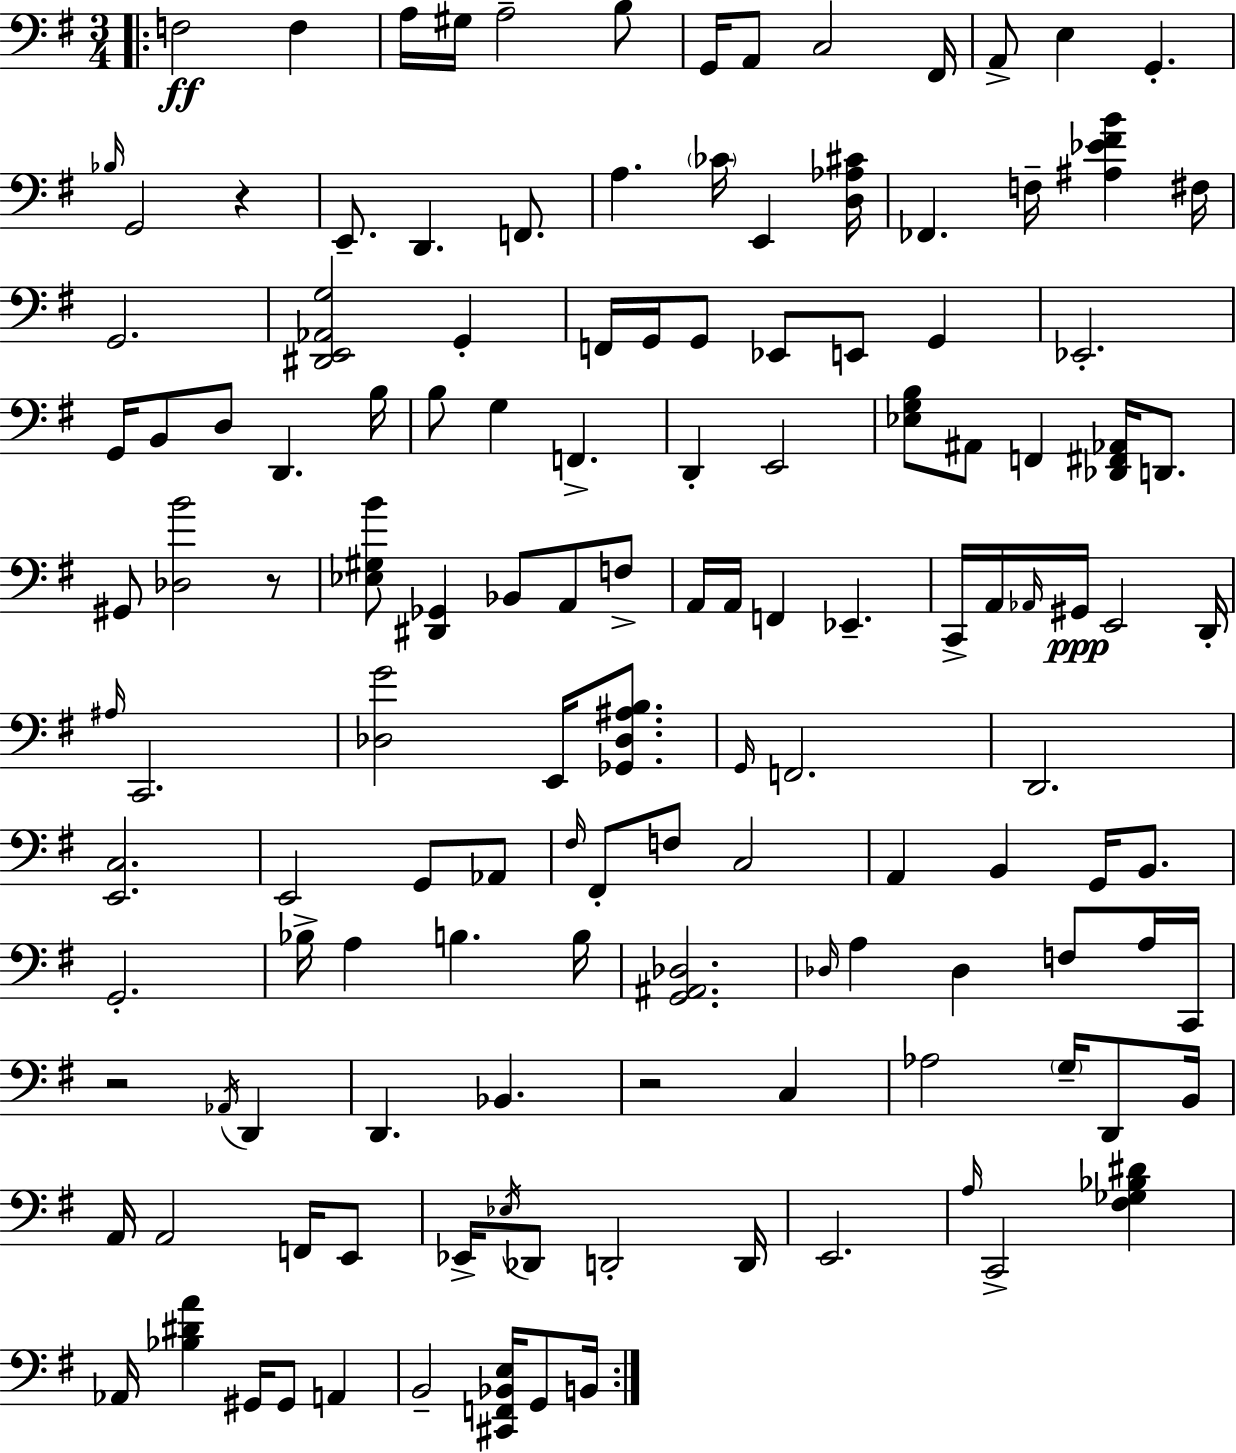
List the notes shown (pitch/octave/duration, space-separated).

F3/h F3/q A3/s G#3/s A3/h B3/e G2/s A2/e C3/h F#2/s A2/e E3/q G2/q. {Bb3/s} G2/h R/q E2/e. D2/q. F2/e. A3/q. Cb4/s E2/q [D3,Ab3,C#4]/s Fb2/q. F3/s [A#3,Eb4,F#4,B4]/q F#3/s G2/h. [D#2,E2,Ab2,G3]/h G2/q F2/s G2/s G2/e Eb2/e E2/e G2/q Eb2/h. G2/s B2/e D3/e D2/q. B3/s B3/e G3/q F2/q. D2/q E2/h [Eb3,G3,B3]/e A#2/e F2/q [Db2,F#2,Ab2]/s D2/e. G#2/e [Db3,B4]/h R/e [Eb3,G#3,B4]/e [D#2,Gb2]/q Bb2/e A2/e F3/e A2/s A2/s F2/q Eb2/q. C2/s A2/s {Ab2/s} G#2/s E2/h D2/s {A#3/s} C2/h. [Db3,G4]/h E2/s [Gb2,Db3,A#3,B3]/e. {G2/s} F2/h. D2/h. [E2,C3]/h. E2/h G2/e Ab2/e {F#3/s} F#2/e F3/e C3/h A2/q B2/q G2/s B2/e. G2/h. Bb3/s A3/q B3/q. B3/s [G2,A#2,Db3]/h. {Db3/s} A3/q Db3/q F3/e A3/s C2/s R/h {Ab2/s} D2/q D2/q. Bb2/q. R/h C3/q Ab3/h G3/s D2/e B2/s A2/s A2/h F2/s E2/e Eb2/s {Eb3/s} Db2/e D2/h D2/s E2/h. {A3/s} C2/h [F#3,Gb3,Bb3,D#4]/q Ab2/s [Bb3,D#4,A4]/q G#2/s G#2/e A2/q B2/h [C#2,F2,Bb2,E3]/s G2/e B2/s